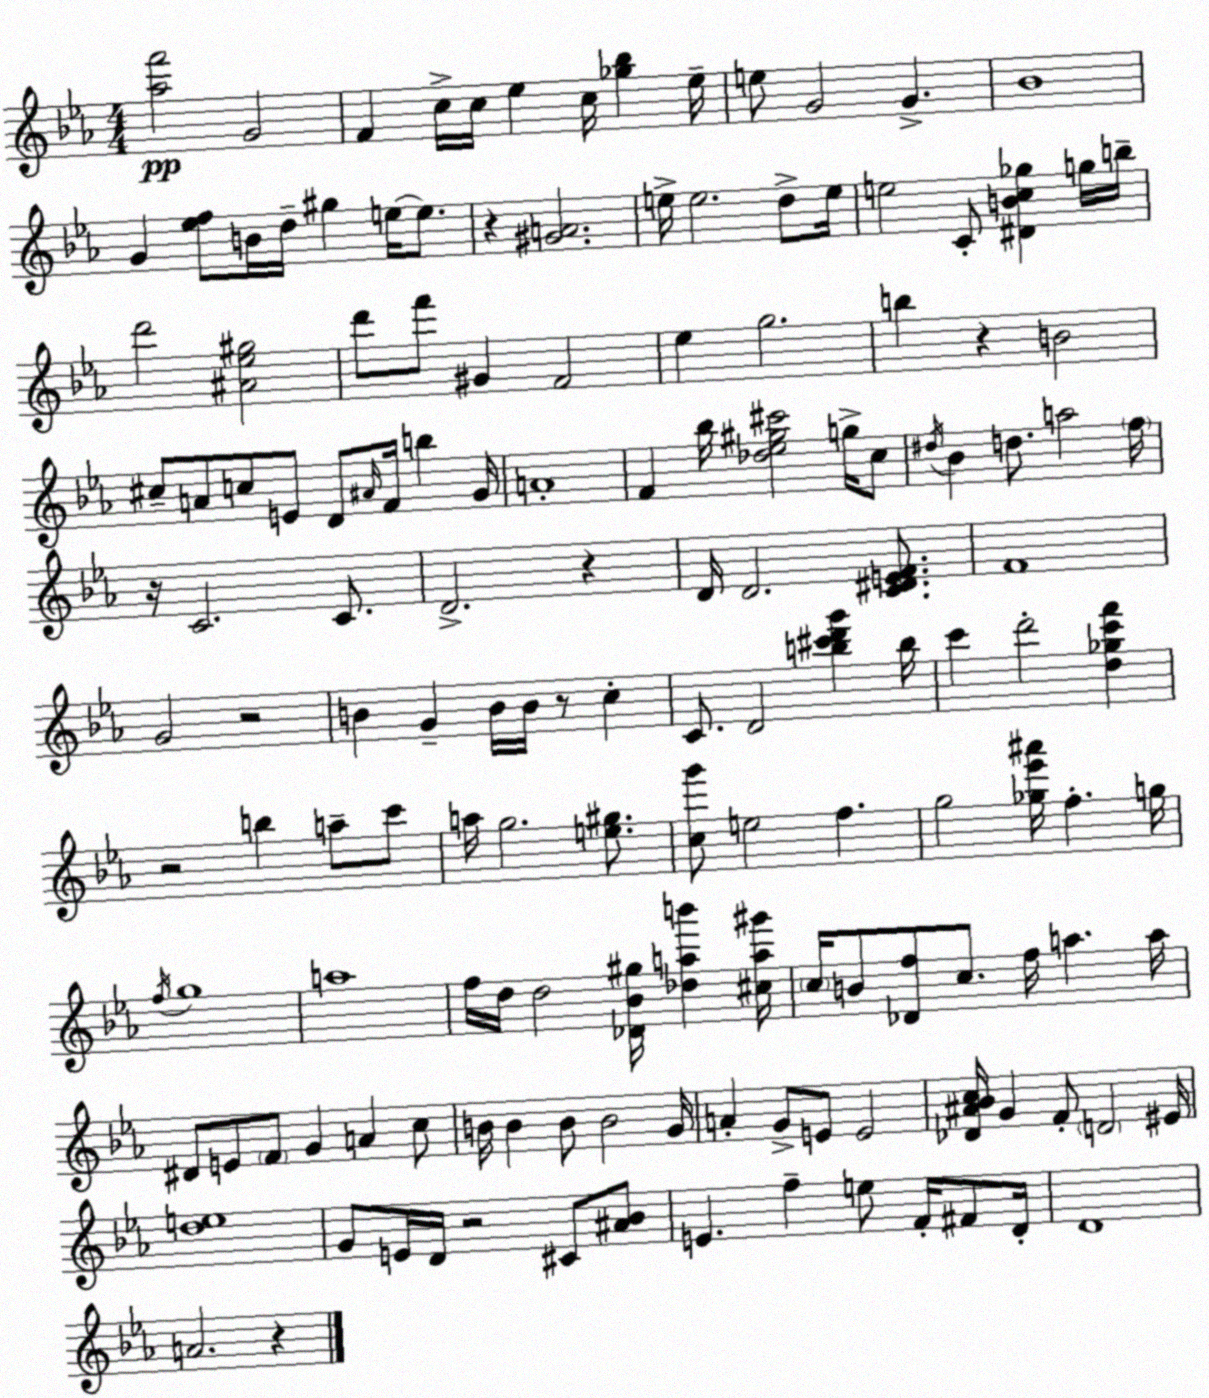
X:1
T:
M:4/4
L:1/8
K:Eb
!pp![af']4 G4 | F2 !accent!c/2 c/2 e2 c/2 [_gb]2 !tenuto!e/2 | =e G4 !accent!G3 | B8 |
G2 [ef] =B/2 !tenuto!d/2 ^g2 =e/2- =e3/2 | z2 [^G=A]6 | !accent!=e/2 =e6 !accent!d =e/2 | =e4 .C [^D=Bc_g]2 =g/2 !tenuto!=b/2 |
d'4 [^Ae^g]4 | d' f' ^G2 F4 | e2 g6 | =b2 z2 =B4 |
!tenuto!^c =A =c =E D {^A/2} F/2 =b2 G/2 | .=A8 | F2 b/2 [_de^g^c']4 !accent!=g/2 =c | {/^d/2} B2 =d3/2 =a4 f/2 |
z/2 C6 C3/2 | !accent!D6 z2 | D/2 D6 [C^D=EF]3/2 | F8 |
G4 z4 | =B2 !tenuto!G2 =B/2 =B/2 z .c2 | C3/2 D4 [=b^c'd'g']2 =b/2 | c'2 .d'4 [d_gc'f']2 |
z4 =b2 !tenuto!=a c' | =a/2 g6 [=e^g]3/2 | [cg'] =e4 f3 | g4 [_ge'^a']/2 .f3 =g/2 |
{/f/2} g8 | =a8 | f/2 d/2 d4 [_DB^g]/2 [_d=a=b']2 [^c=a^g']/2 | c/2 =B [_Df] c3/2 f/2 =a3 =a/2 |
^D =E F G2 =A2 c | =B/2 =B2 =B =B4 G/2 | .=A2 !accent!G =E =E4 | [_D^ABc]/2 G2 .F =D4 ^E/2 |
[d=e]8 | G =E/2 D/2 z4 ^C [^AB] | =E3 !tenuto!f2 =e .F/2 ^F .D/2 | D8 |
=A6 z2 |]